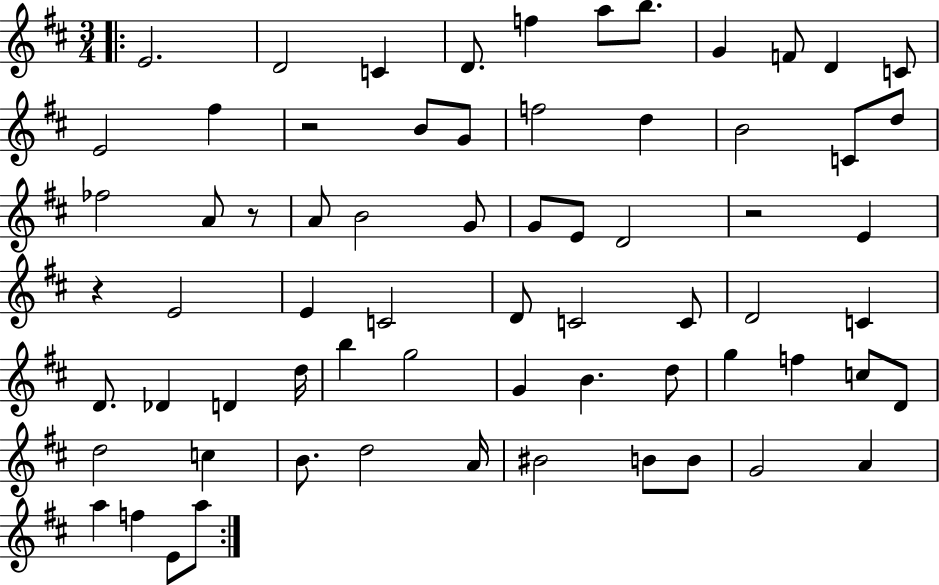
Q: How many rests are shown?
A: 4